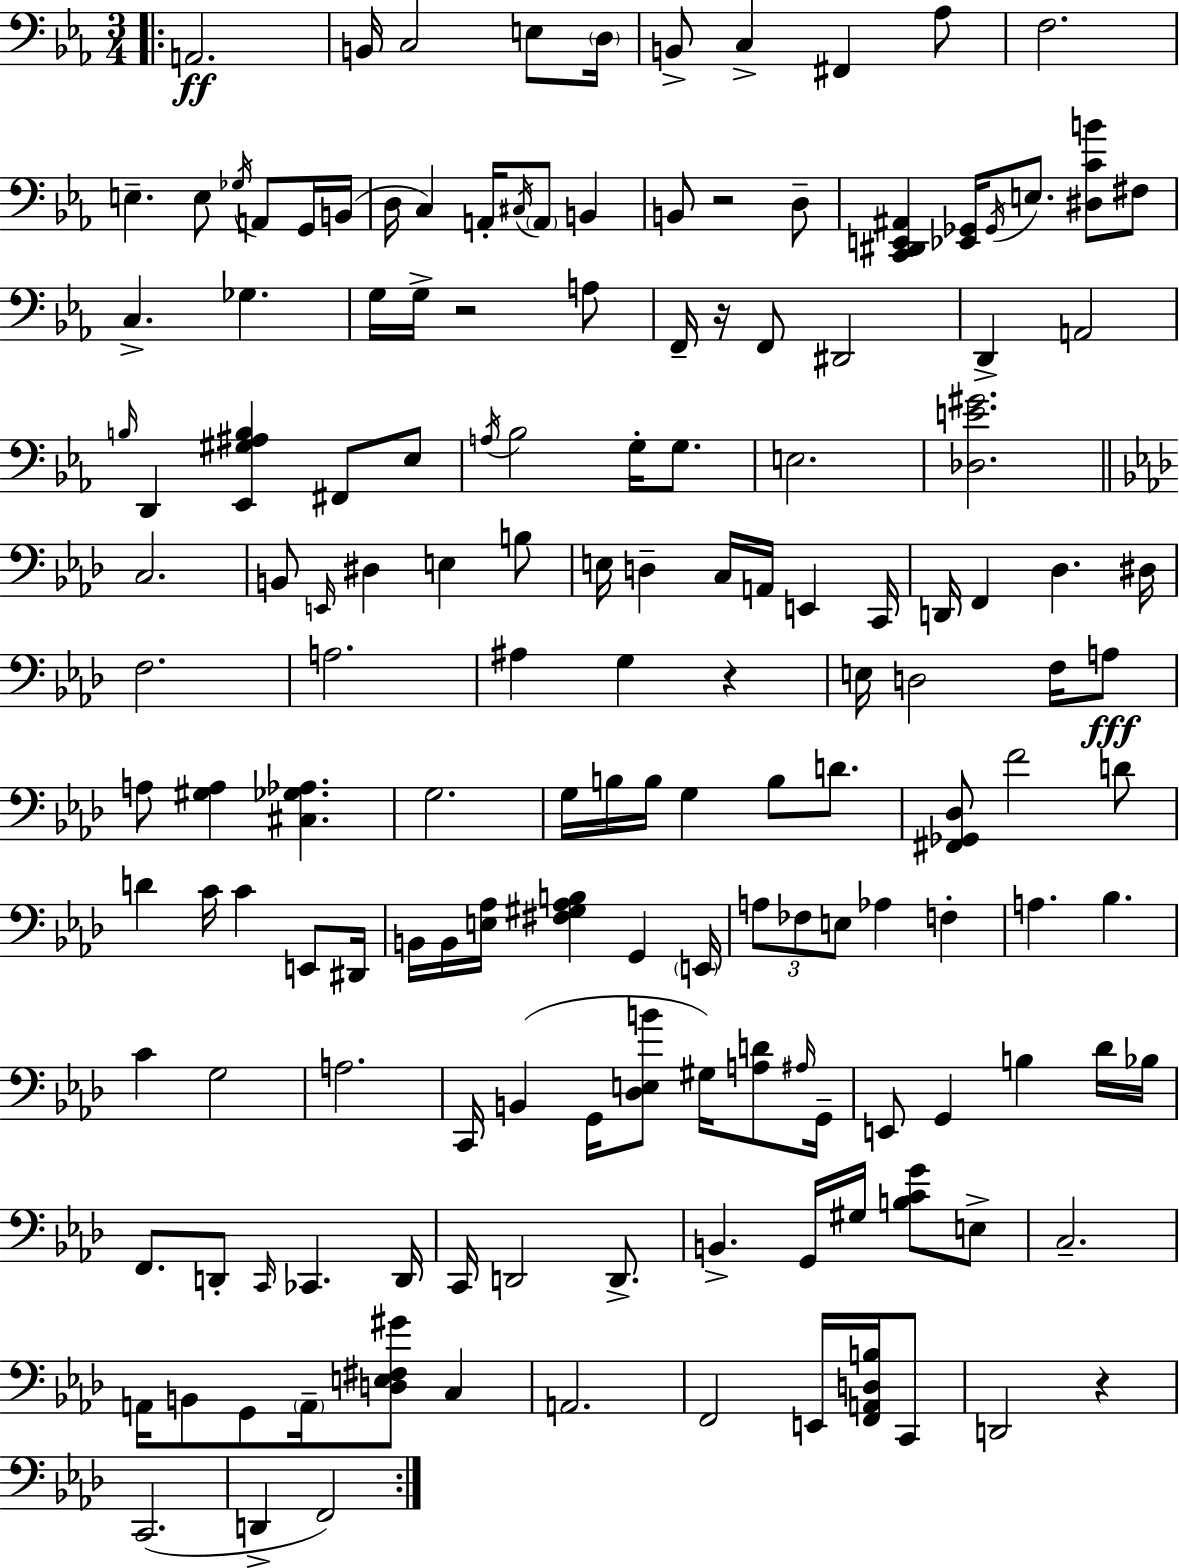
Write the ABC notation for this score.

X:1
T:
M:3/4
L:1/8
K:Cm clef=bass
|: !ff!=A,,6 | =B,,/2 C,4 =E, D,/2 | !accent!=B,, !accent!C,2 ^F,,2 A, | F,6 |
!tenuto!=E,3 =E, {/_G,/2} =A,, =G,,/2 (=B,,/2 | D,/2 C,2) .=A,,/2 {/^C,/2} =A,, =B,,2 | =B,, z4 !tenuto!D, | [C,,^D,,=E,,^A,,]2 [_E,,_G,,]/2 {/_G,,/2} =E,3/2 [^D,C=B] ^F, |
!accent!C,3 _G,3 | G,/2 !accent!G,/2 z4 =A, | !tenuto!F,,/2 z/2 F,, ^D,,4 | !accent!D,,2 =A,,4 |
{=B,/2} D,,2 [E,,^G,^A,=B,]2 ^F,, E, | {/=A,/2} B,4 .G,/2 G,3/2 | =E,6 | [_D,=E^G]6 ||
K:Fm clef=bass
C,6 | =B,, {=E,,/2} ^D,2 =E,2 =B, | =E,/2 !tenuto!=D,2 C,/2 =A,,/2 =E,,2 C,,/2 | =D,,/2 F,,2 _D,3 ^D,/2 |
F,6 | =A,6 | ^A,2 G,2 z2 | =E,/2 =D,4 F,/2 !fff!=A, |
=A, [^G,=A,]2 [^C,_G,_A,]3 | G,6 | G,/2 =B,/2 =B,/2 G,2 =B, =D3/2 | [^F,,_G,,D,] =F4 =D |
=D2 C/2 C2 =E,, ^D,,/2 | =B,,/2 =B,,/2 [=E,A,]/2 [^F,^G,A,=B,]2 =G,,2 =E,,/2 | (3=A, _F, =E, _A,2 .=F,2 | =A,3 B,3 |
C2 G,4 | =A,6 | C,,/2 (=B,,2 G,,/2 [D,=E,=B] ^G,/2) [=A,=D] {^A,/2} !tenuto!=G,,/2 | =E,, G,,2 =B,2 D/2 _B,/2 |
F,,3/2 .=D,, {C,,/2} _C,,3 =D,,/2 | C,,/2 =D,,4 !accent!=D,,3/2 | !accent!=B,,3 G,,/2 ^G,/2 [=B,C=G] !accent!=E, | !tenuto!C,6 |
=A,,/2 =B,, G,, !tenuto!=A,,/2 [=D,=E,^F,^G] C,2 | =A,,6 | F,,4 =E,,/2 [F,,=A,,=D,=B,]/2 C,, | =D,,4 z2 |
(C,,6 | !accent!=D,,2 F,,4) :|